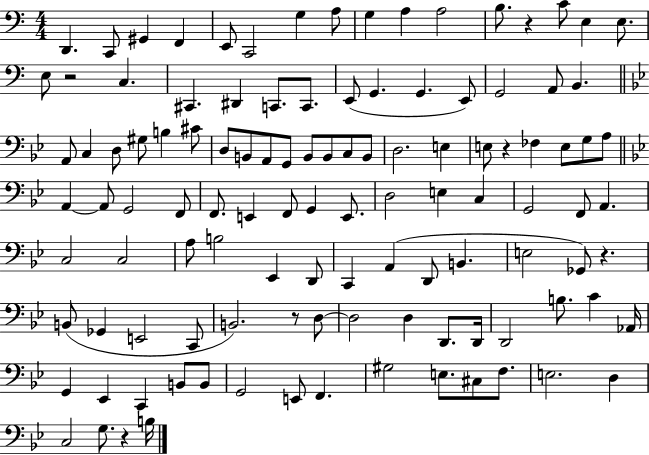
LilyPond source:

{
  \clef bass
  \numericTimeSignature
  \time 4/4
  \key c \major
  d,4. c,8 gis,4 f,4 | e,8 c,2 g4 a8 | g4 a4 a2 | b8. r4 c'8 e4 e8. | \break e8 r2 c4. | cis,4. dis,4 c,8. c,8. | e,8( g,4. g,4. e,8) | g,2 a,8 b,4. | \break \bar "||" \break \key g \minor a,8 c4 d8 gis8 b4 cis'8 | d8 b,8 a,8 g,8 b,8 b,8 c8 b,8 | d2. e4 | e8 r4 fes4 e8 g8 a8 | \break \bar "||" \break \key bes \major a,4~ a,8 g,2 f,8 | f,8. e,4 f,8 g,4 e,8. | d2 e4 c4 | g,2 f,8 a,4. | \break c2 c2 | a8 b2 ees,4 d,8 | c,4 a,4( d,8 b,4. | e2 ges,8) r4. | \break b,8( ges,4 e,2 c,8 | b,2.) r8 d8~ | d2 d4 d,8. d,16 | d,2 b8. c'4 aes,16 | \break g,4 ees,4 c,4 b,8 b,8 | g,2 e,8 f,4. | gis2 e8. cis8 f8. | e2. d4 | \break c2 g8. r4 b16 | \bar "|."
}